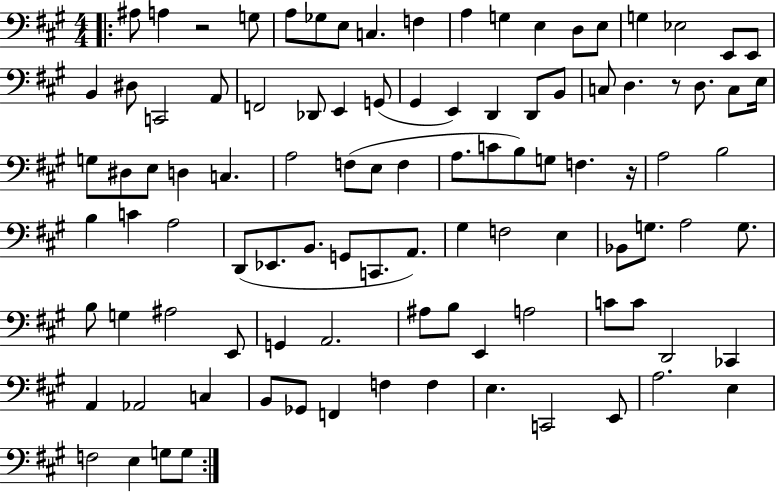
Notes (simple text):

A#3/e A3/q R/h G3/e A3/e Gb3/e E3/e C3/q. F3/q A3/q G3/q E3/q D3/e E3/e G3/q Eb3/h E2/e E2/e B2/q D#3/e C2/h A2/e F2/h Db2/e E2/q G2/e G#2/q E2/q D2/q D2/e B2/e C3/e D3/q. R/e D3/e. C3/e E3/s G3/e D#3/e E3/e D3/q C3/q. A3/h F3/e E3/e F3/q A3/e. C4/e B3/e G3/e F3/q. R/s A3/h B3/h B3/q C4/q A3/h D2/e Eb2/e. B2/e. G2/e C2/e. A2/e. G#3/q F3/h E3/q Bb2/e G3/e. A3/h G3/e. B3/e G3/q A#3/h E2/e G2/q A2/h. A#3/e B3/e E2/q A3/h C4/e C4/e D2/h Cb2/q A2/q Ab2/h C3/q B2/e Gb2/e F2/q F3/q F3/q E3/q. C2/h E2/e A3/h. E3/q F3/h E3/q G3/e G3/e